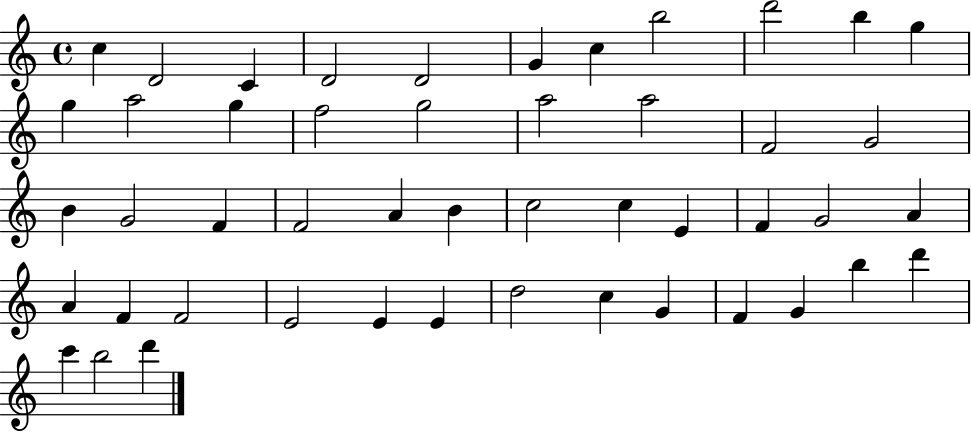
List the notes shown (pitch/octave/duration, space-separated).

C5/q D4/h C4/q D4/h D4/h G4/q C5/q B5/h D6/h B5/q G5/q G5/q A5/h G5/q F5/h G5/h A5/h A5/h F4/h G4/h B4/q G4/h F4/q F4/h A4/q B4/q C5/h C5/q E4/q F4/q G4/h A4/q A4/q F4/q F4/h E4/h E4/q E4/q D5/h C5/q G4/q F4/q G4/q B5/q D6/q C6/q B5/h D6/q